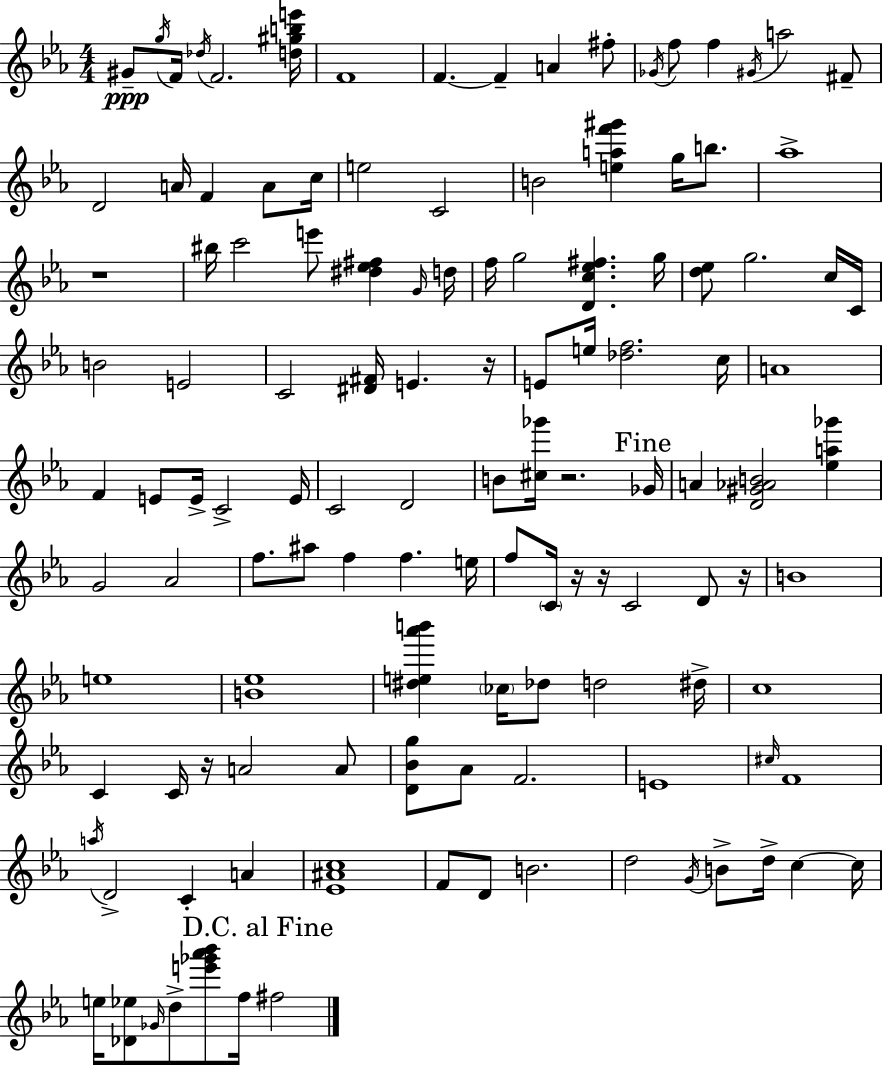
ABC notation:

X:1
T:
M:4/4
L:1/8
K:Cm
!ppp!!tenuto!^G {/=g/2} F/2 {/_d/2} F6 [=d^g=b=e']/2 | F8 | F3- !tenuto!F2 =A2 .^f | {/_G/2} f f2 {/^G/2} =a4 !tenuto!^F |
D4 =A/2 F2 =A c/2 | =e4 C4 | =B4 [=e=af'^g']2 =g/2 =b3/2 | !accent!a8 |
z8 | ^b/2 c'4 =e' [^d_e^f]2 {G/2} =d/2 | f/2 g4 [Dce^f]3 g/2 | [de] g6 c/2 C/2 |
=B4 =E4 | C4 [^D^F]/2 =E3 z/2 | =E =e/2 [_df]6 c/2 | =A8 |
F2 =E !accent!=E/2 !accent!C4 =E/2 | C4 D4 | =B [^c_g']/2 z6 _G/2 "^Fine"| =A2 [D^G_A=B]4 [e=a_g']2 |
G4 A4 | f3/2 ^a f2 f3 =e/2 | f C/2 z/2 z/2 C4 D z/2 | =B8 |
=e8 | [=Be]8 | [^d=ea'=b']2 _c/2 _d =d4 !accent!^d/2 | c8 |
C2 C/2 z/2 =A4 =A | [DBg] A F6 | =E8 | {^c/2} F8 |
{/=a/2} !accent!D4 .C2 =A2 | [E^Ac]8 | F D =B6 | d4 {/G/2} !accent!=B !accent!d/2 c2- c/2 |
=e/2 [_D_e] {_G/2} !accent!=d [=e'_g'a'b'] f/2 ^f4 "^D.C. al Fine"|]